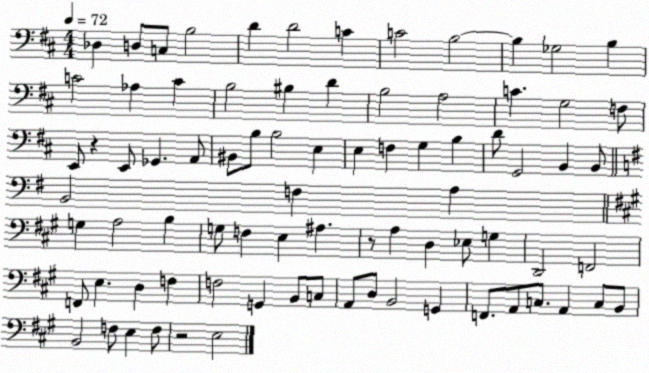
X:1
T:
M:4/4
L:1/8
Q:1/4=72
K:D clef=bass
_D,2 =D, =C, B,4 | D2 D4 =C2 | =C4 B,4- | B,2 _G,4 B,2 |
=C4 _A,2 =C2 | B,4 ^B,2 D2 | B,4 A,4 | =C3 G,4 =F, |
E,, z2 E,, _G,,3 A,, | ^B,, =B, =B,4 E,2 | E,2 =F,2 G,2 B,2 | D G,,4 B,,2 B,, ||
K:G clef=bass
B,,4 =F,2 A,2 ||
K:A clef=bass
=G,2 A,4 B,2 | =G, =F,2 E,2 ^A,3 | z A,2 D,2 _E, =G,2 | D,,4 =F,,4 |
=F,, E,3 D,2 =F,2 | =F,4 =G,,2 B,, =C, | A,, D, B,,4 =G,,2 | =F,,3/2 A,, =C,3/2 A,,2 =C, B,, |
B,,4 =F, E,2 =F, | z4 E,4 |]